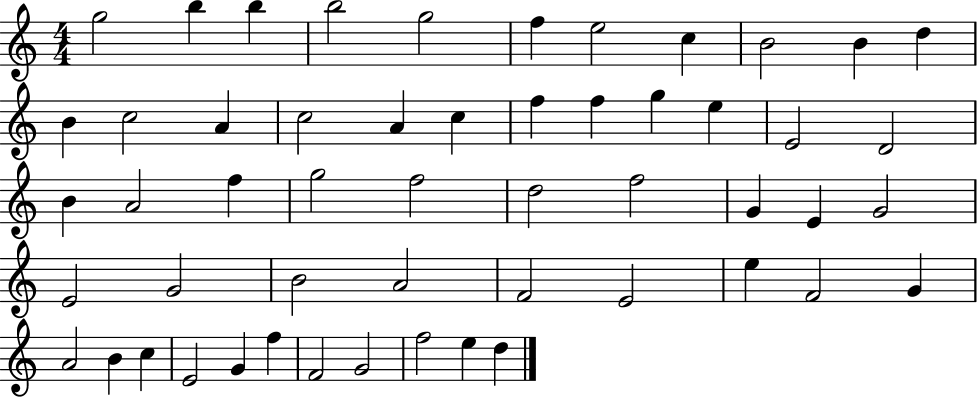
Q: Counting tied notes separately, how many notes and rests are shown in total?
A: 53